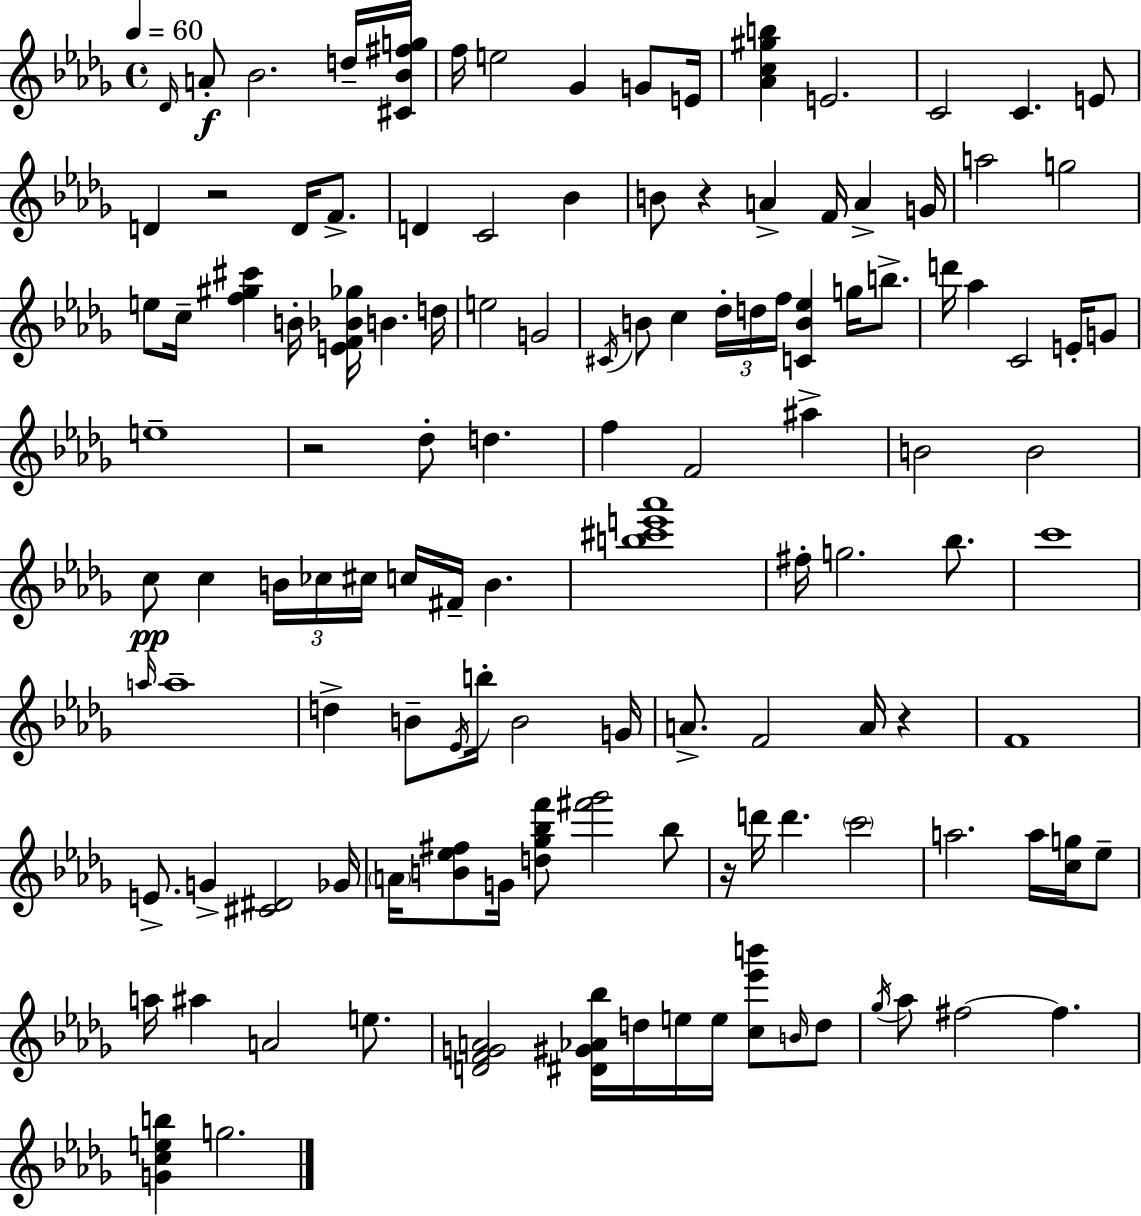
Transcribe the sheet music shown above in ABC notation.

X:1
T:
M:C
L:1/8
Q:1/4=60
K:Bbm
{D/2} !f!.=A B6 !tenuto!=d/2 [^CB^f=g]/2 | f/2 =e4 G2 =G =E/2 | [Ac^g=b]2 =E6 | C4 C3 =E |
=D2 z4 =D/2 !accent!F3/2 | =D2 C4 B2 | =B z2 !accent!=A2 F/2 !accent!=A2 =G/2 | =a4 =g4 |
=e !tenuto!c/2 [f^g^c']2 .=B/2 [=EF_B_g]/2 =B3 =d/2 | =e4 =G4 | {/^C/2} =B =c2 (3.d/2 =d/2 f/2 [=C=Be]2 =g/2 !accent!=b3/2 | =d'/2 a2 C4 .=E/2 =G |
!tenuto!=e8 | z4 .d =d3 | f2 F4 !accent!^a2 | =B4 =B4 |
!pp!c c2 (3=B/2 _c/2 ^c/2 =c/2 !tenuto!^F/2 =B3 | [=b^c'=e'a']8 | .^f/2 =g6 b3/2 | c'8 |
{=a/2} !tenuto!=a8 | !accent!=d2 !tenuto!=B {/E/2} .=b/2 =B4 =G/2 | !accent!=A3/2 F4 =A/2 z2 | F8 |
!accent!=E3/2 !accent!=G2 [^C^D]4 _G/2 | =A/2 [=Be^f] =G/2 [=d_g_b=f'] [^f'_g']4 _b | z/2 =d'/2 =d'3 c'4 | =a6 =a/2 [c=g]/2 !tenuto!e |
=a/2 ^a2 =A4 =e3/2 | [=DF=G=A]4 [^D^G_Ab]/2 =d/2 =e/2 =e/2 [c_e'=b'] {=B/2} =d | {/g/2} a ^f4- ^f3 | [=Gc=e=b]2 =g6 |]